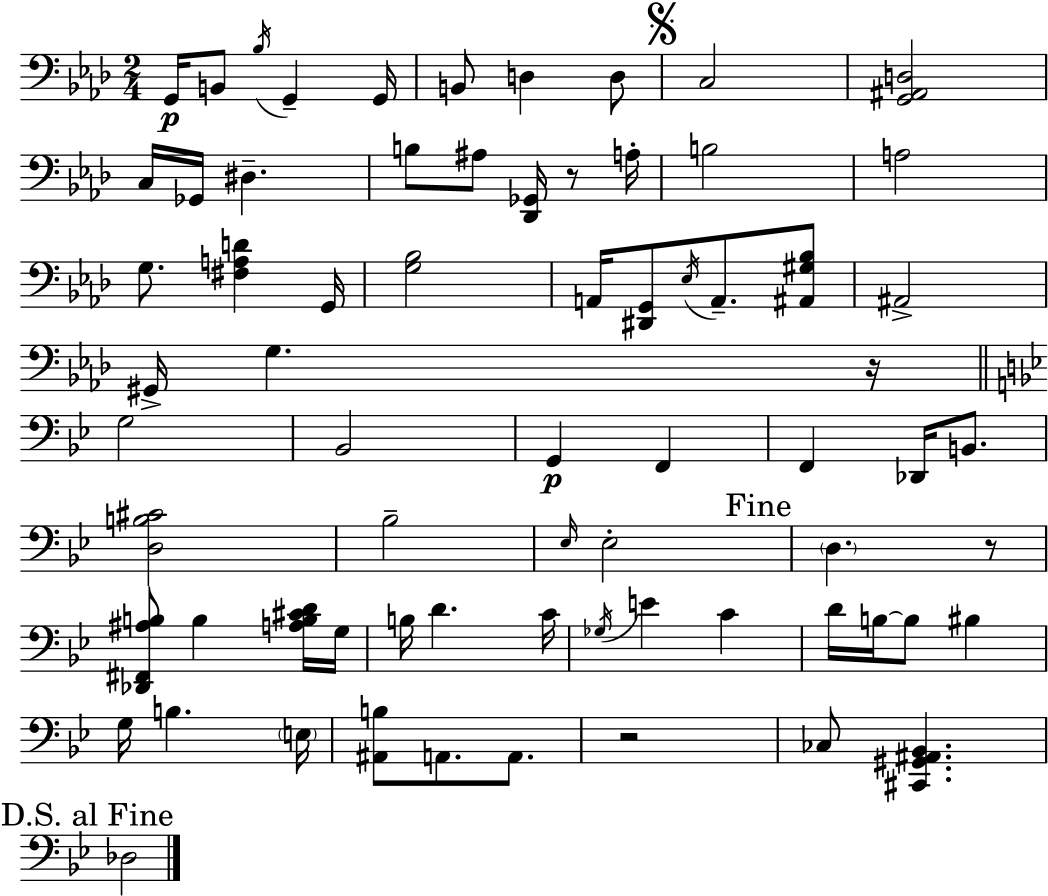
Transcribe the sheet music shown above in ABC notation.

X:1
T:
M:2/4
L:1/8
K:Fm clef=bass
!p!G,,/2 =B,, {/_B,/2} !tenuto!G,,2 G,,/2 | =B,, =D,2 =D, !segno!| C,4 | [G,,^A,,=D,]4 |
C,/2 _G,,/2 !tenuto!^D,3 | =B, ^A, [D,,_G,,]/2 z .=A,/2 | =B,4 | =A,4 |
G,3/2 [^F,=A,=D]2 G,,/2 | [G,B,]4 | =A,,/2 [^D,,G,,] {/E,/2} !tenuto!=A,,3/2 [^A,,^G,B,] | !accent!^A,,4 |
!accent!^G,,/2 =G,3 z/2 ||
K:Bb clef=bass
G,4 | B,,4 | !p!G,,2 F,,2 | F,,2 _D,,/2 =B,,3/2 |
[D,=B,^C]4 | !tenuto!B,4 | {E,/2} .E,4 "^Fine"| D,3 z |
[_D,,^F,,^A,=B,] =B,2 [=A,=B,^C=D]/2 G,/2 | =B,/2 D3 C/2 | {/_G,/2} =E2 C2 | D/2 =B,/2- =B, ^B,2 |
G,/2 =B,3 =E,/2 | [^A,,=B,] =A,,3/2 =A,,3/2 | z4 | _C, [^C,,^G,,^A,,B,,]3 |
_D,4 "^D.S. al Fine"|]